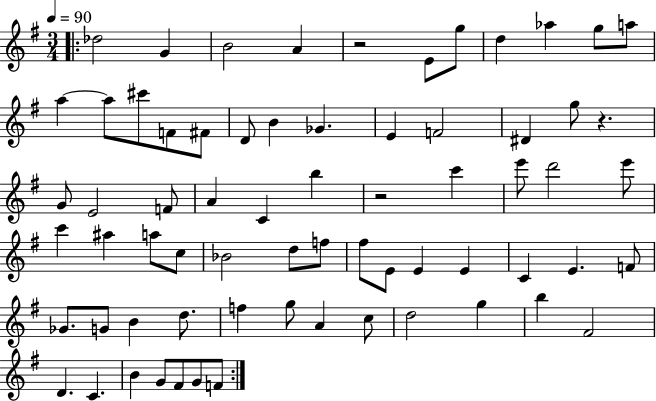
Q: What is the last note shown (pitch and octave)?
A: F4